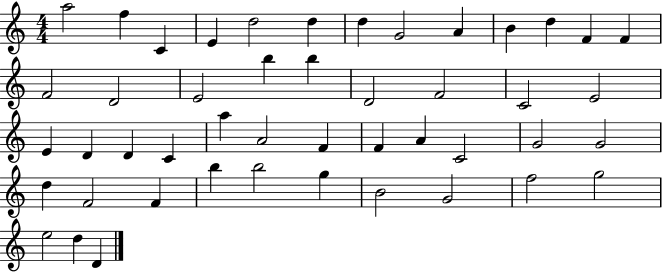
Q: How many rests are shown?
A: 0